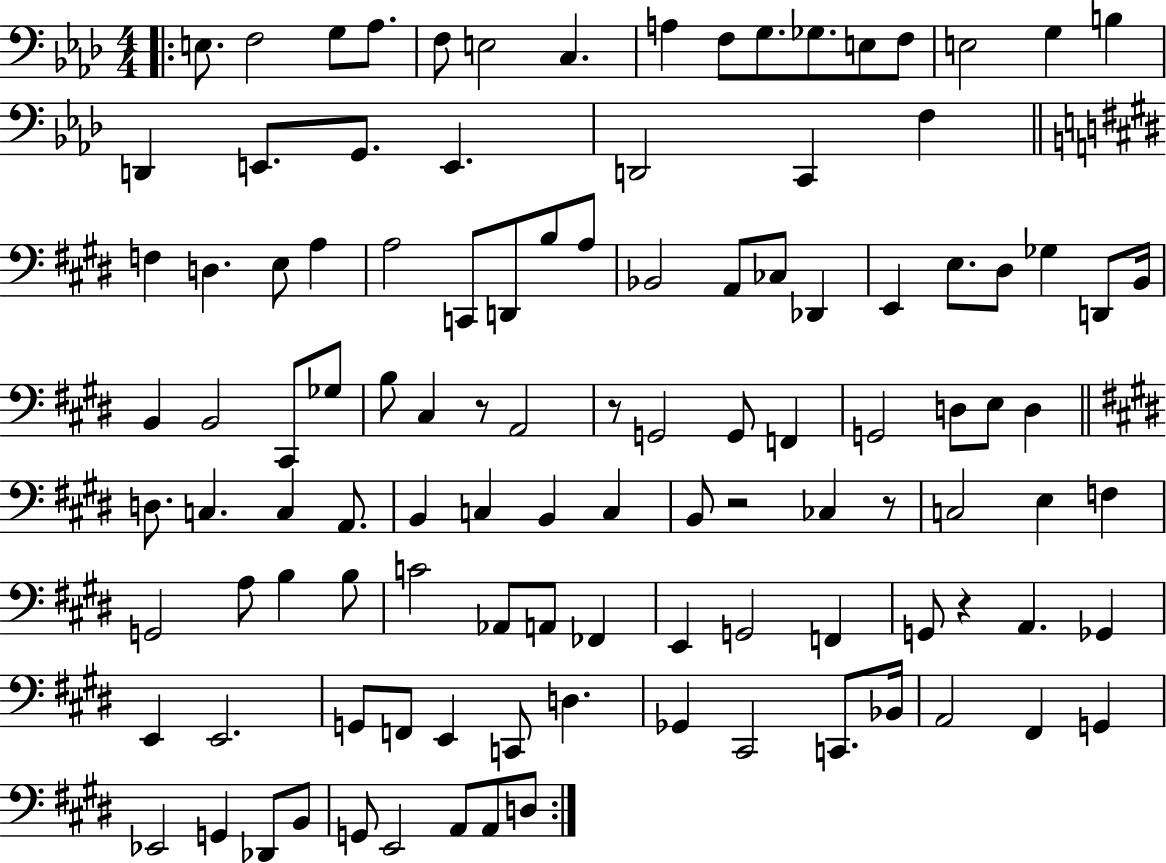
E3/e. F3/h G3/e Ab3/e. F3/e E3/h C3/q. A3/q F3/e G3/e. Gb3/e. E3/e F3/e E3/h G3/q B3/q D2/q E2/e. G2/e. E2/q. D2/h C2/q F3/q F3/q D3/q. E3/e A3/q A3/h C2/e D2/e B3/e A3/e Bb2/h A2/e Cb3/e Db2/q E2/q E3/e. D#3/e Gb3/q D2/e B2/s B2/q B2/h C#2/e Gb3/e B3/e C#3/q R/e A2/h R/e G2/h G2/e F2/q G2/h D3/e E3/e D3/q D3/e. C3/q. C3/q A2/e. B2/q C3/q B2/q C3/q B2/e R/h Cb3/q R/e C3/h E3/q F3/q G2/h A3/e B3/q B3/e C4/h Ab2/e A2/e Fb2/q E2/q G2/h F2/q G2/e R/q A2/q. Gb2/q E2/q E2/h. G2/e F2/e E2/q C2/e D3/q. Gb2/q C#2/h C2/e. Bb2/s A2/h F#2/q G2/q Eb2/h G2/q Db2/e B2/e G2/e E2/h A2/e A2/e D3/e